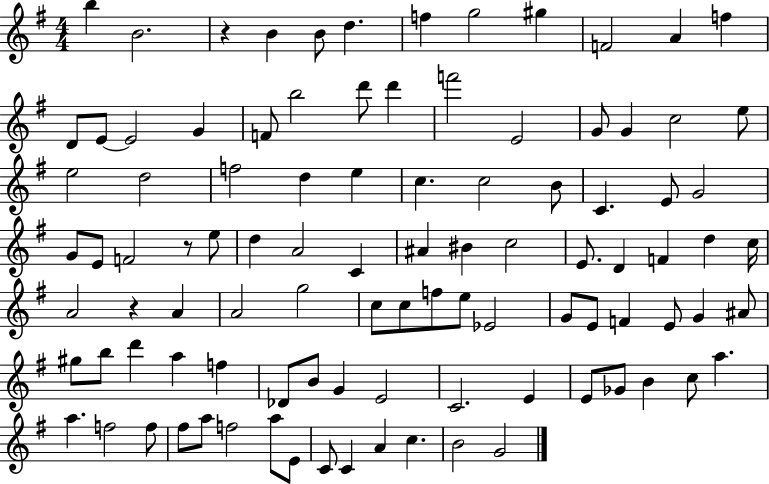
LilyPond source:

{
  \clef treble
  \numericTimeSignature
  \time 4/4
  \key g \major
  b''4 b'2. | r4 b'4 b'8 d''4. | f''4 g''2 gis''4 | f'2 a'4 f''4 | \break d'8 e'8~ e'2 g'4 | f'8 b''2 d'''8 d'''4 | f'''2 e'2 | g'8 g'4 c''2 e''8 | \break e''2 d''2 | f''2 d''4 e''4 | c''4. c''2 b'8 | c'4. e'8 g'2 | \break g'8 e'8 f'2 r8 e''8 | d''4 a'2 c'4 | ais'4 bis'4 c''2 | e'8. d'4 f'4 d''4 c''16 | \break a'2 r4 a'4 | a'2 g''2 | c''8 c''8 f''8 e''8 ees'2 | g'8 e'8 f'4 e'8 g'4 ais'8 | \break gis''8 b''8 d'''4 a''4 f''4 | des'8 b'8 g'4 e'2 | c'2. e'4 | e'8 ges'8 b'4 c''8 a''4. | \break a''4. f''2 f''8 | fis''8 a''8 f''2 a''8 e'8 | c'8 c'4 a'4 c''4. | b'2 g'2 | \break \bar "|."
}